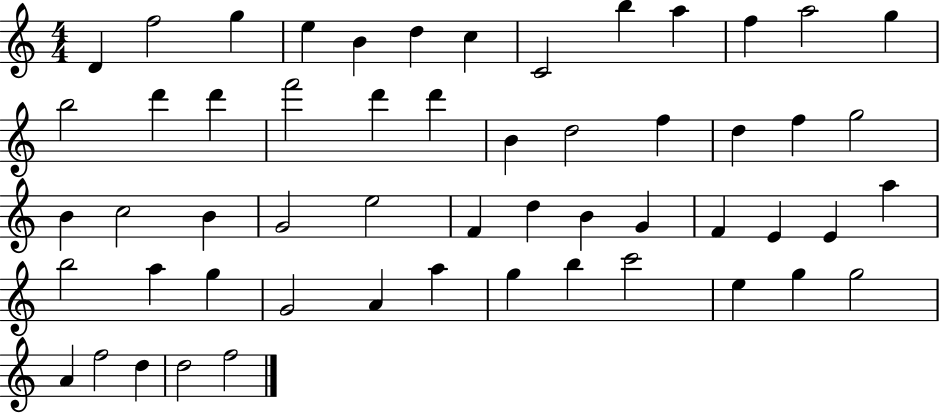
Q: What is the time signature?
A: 4/4